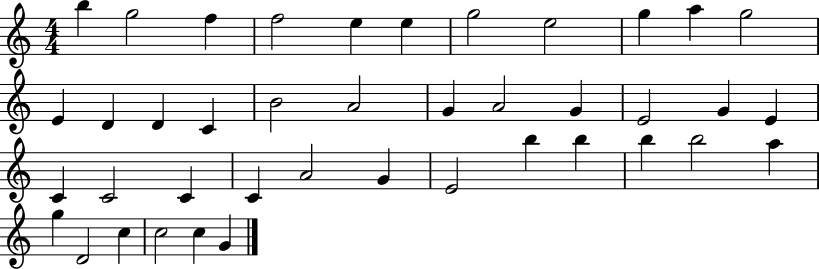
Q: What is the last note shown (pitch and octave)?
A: G4